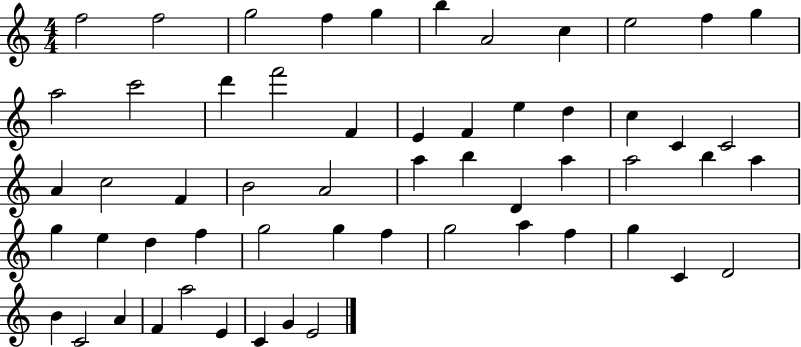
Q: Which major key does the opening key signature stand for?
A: C major